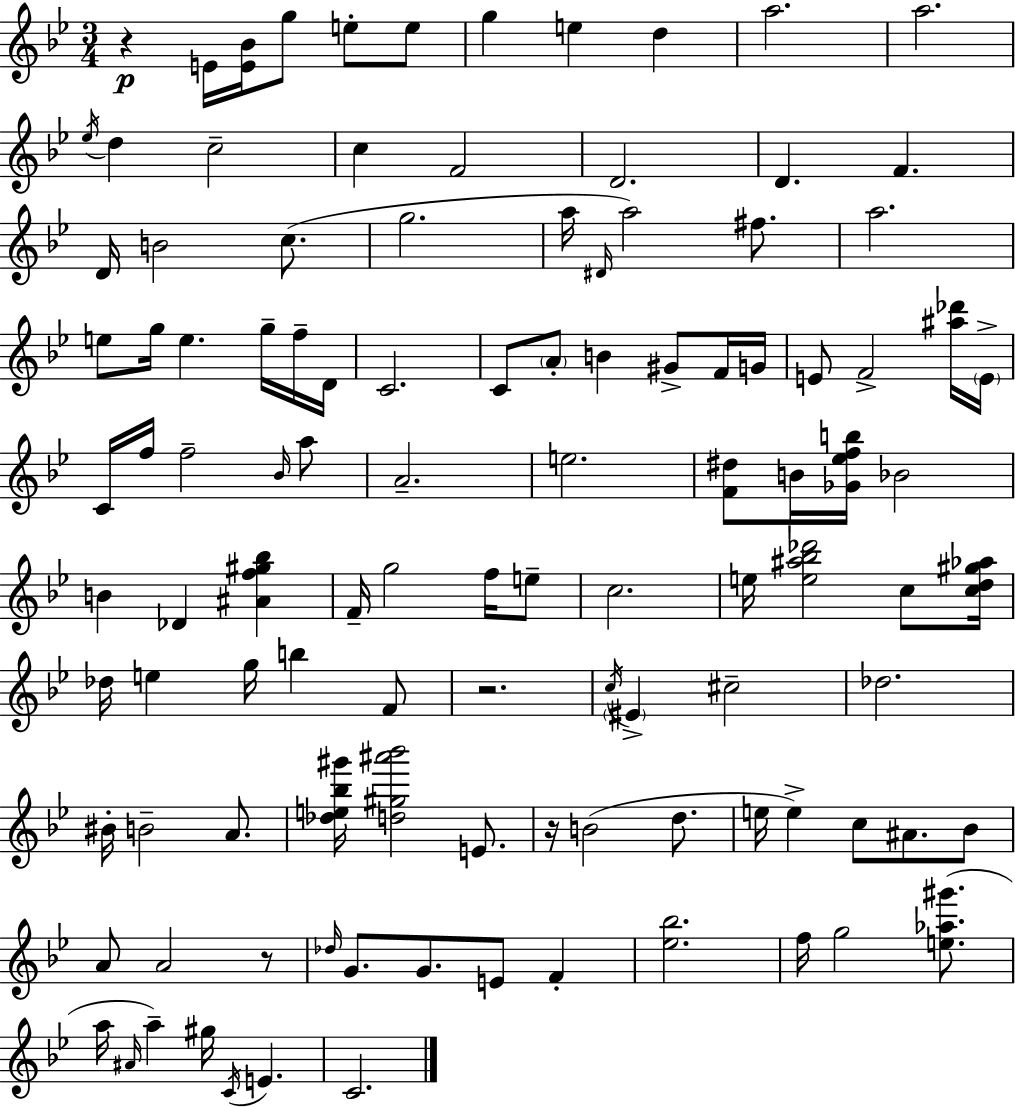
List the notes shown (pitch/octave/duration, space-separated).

R/q E4/s [E4,Bb4]/s G5/e E5/e E5/e G5/q E5/q D5/q A5/h. A5/h. {Eb5/s} D5/q C5/h C5/q F4/h D4/h. D4/q. F4/q. D4/s B4/h C5/e. G5/h. A5/s {D#4/s} A5/h F#5/e. A5/h. E5/e G5/s E5/q. G5/s F5/s D4/s C4/h. C4/e A4/e B4/q G#4/e F4/s G4/s E4/e F4/h [A#5,Db6]/s E4/s C4/s F5/s F5/h {Bb4/s} A5/e A4/h. E5/h. [F4,D#5]/e B4/s [Gb4,Eb5,F5,B5]/s Bb4/h B4/q Db4/q [A#4,F5,G#5,Bb5]/q F4/s G5/h F5/s E5/e C5/h. E5/s [E5,A#5,Bb5,Db6]/h C5/e [C5,D5,G#5,Ab5]/s Db5/s E5/q G5/s B5/q F4/e R/h. {C5/s} E#4/q C#5/h Db5/h. B#4/s B4/h A4/e. [Db5,E5,Bb5,G#6]/s [D5,G#5,A#6,Bb6]/h E4/e. R/s B4/h D5/e. E5/s E5/q C5/e A#4/e. Bb4/e A4/e A4/h R/e {Db5/s} G4/e. G4/e. E4/e F4/q [Eb5,Bb5]/h. F5/s G5/h [E5,Ab5,G#6]/e. A5/s {A#4/s} A5/q G#5/s {C4/s} E4/q. C4/h.